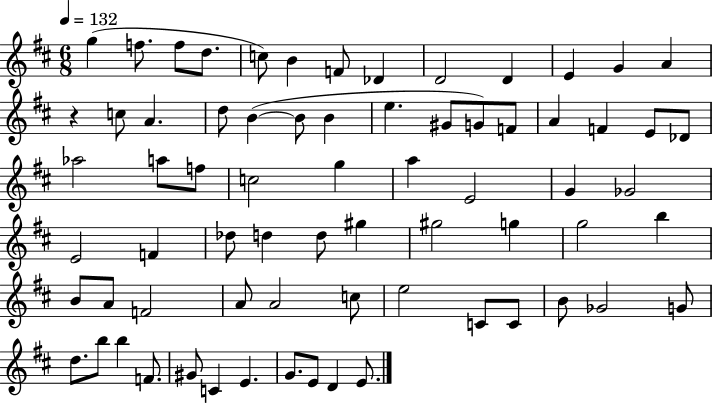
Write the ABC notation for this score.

X:1
T:
M:6/8
L:1/8
Q:1/4=132
K:D
(g2 =f3/2 =f d3/2 | =c) B2 =F _D2 | D4 D2 | E2 G2 A2 |
z2 =c A3 | d (B2- B B2 | e3 ^G =G) =F | A2 =F2 E _D |
_a4 =a =f | =c4 g2 | a2 E4 | G2 _G4 |
E4 =F2 | _d =d2 =d ^g2 | ^g4 =g2 | g4 b2 |
B A =F4 | A A4 =c | e4 =C =C | B _G4 =G |
d3/2 b b2 =F3/2 | ^G =C2 E3 | G3/2 E D2 E3/2 |]